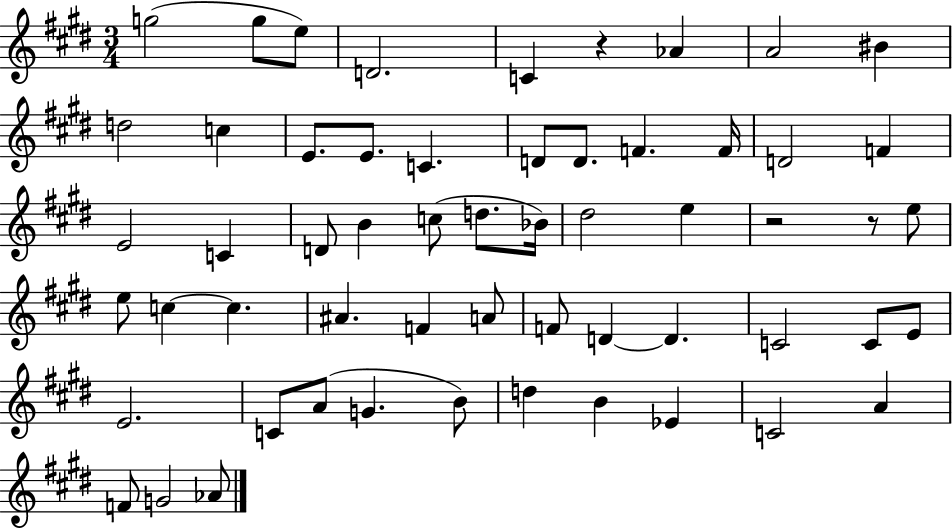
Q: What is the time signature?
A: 3/4